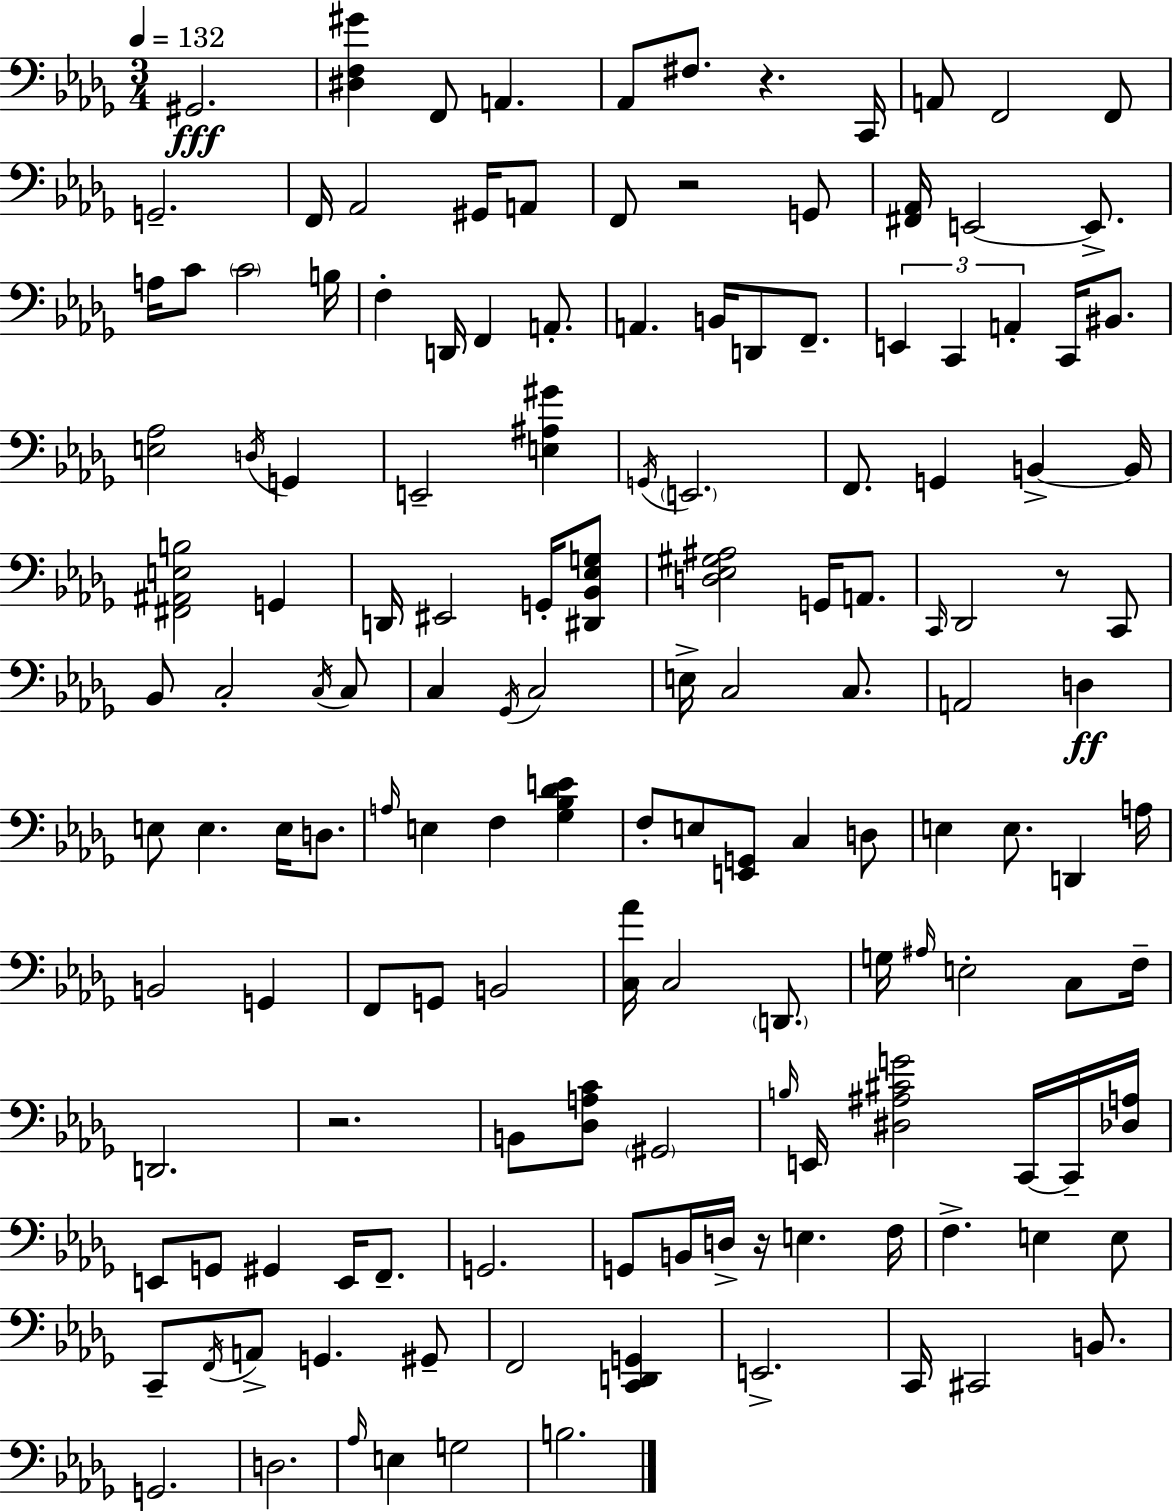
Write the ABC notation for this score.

X:1
T:
M:3/4
L:1/8
Q:1/4=132
K:Bbm clef=bass
!fff!^G,,6 | [^D,F,^G]2 F,, =A,,3 | A,, ^F,3/2 z3 C,,/2 | =A,, F,,4 F,, |
!tenuto!=G,,6 | F,,/2 A,,4 ^G,,/2 =A,, | F,, z4 =G,, | [^F,,A,,]/2 =E,,4- !accent!=E,,3/2 |
=A,/2 C C4 =B,/2 | .F,2 =D,,/2 F,,2 .=A,,3/2 | =A,,3 =B,,/2 =D,, !tenuto!F,,3/2 | (3=E,,2 C,,2 .=A,,2 C,,/2 ^B,,3/2 |
[=E,A,]4 {/=D,/2} =G,,2 | !tenuto!=E,,4 [=E,^A,^G]2 | {/=G,,/2} =E,,6 | F,,3/2 =G,,2 !accent!=B,,2- =B,,/2 |
[^F,,^A,,=E,=B,]4 =G,,2 | =D,,/2 ^E,,4 .=G,,/2 [^D,,B,,_E,=G,] | [=D,E,^G,^A,]4 =G,,/2 =A,,3/2 | {C,,/2} D,,4 z C,, |
B,, .C,4 {/C,/2} C, | C,2 {/G,,/2} C,4 | !accent!=E,/2 C,4 C,3/2 | =A,,4 !ff!=D,2 |
=E, =E,3 =E,/2 =D,3/2 | {=A,/2} =E,2 F,2 [G,B,D=E]2 | .F, =E, [=E,,=G,,] C,2 =D, | =E,2 =E,3/2 =D,,2 =A,/2 |
=B,,4 =G,,2 | F,, =G,, =B,,4 | [C,A]/2 C,4 =D,,3/2 | =G,/2 {^A,/2} .=E,4 C, !tenuto!F,/2 |
=D,,6 | z6 | =B,, [D,=A,C] ^G,,4 | {=B,/2} =E,,/2 [^D,^A,^C=G]4 =C,,/2- !tenuto!=C,,/2 [_D,=A,]/2 |
=E,, =G,, ^G,,2 =E,,/2 !tenuto!F,,3/2 | =G,,6 | =G,, =B,,/2 !accent!=D,/2 z/2 =E,3 F,/2 | !accent!F,3 =E,2 =E, |
!tenuto!C,, {/F,,/2} !accent!=A,, =G,,3 !tenuto!^G,, | F,,4 [C,,=D,,=G,,]2 | !accent!=E,,6 | C,,/2 ^C,,4 =B,,3/2 |
=G,,6 | =D,6 | {A,/2} =E,2 =G,4 | =B,6 |]